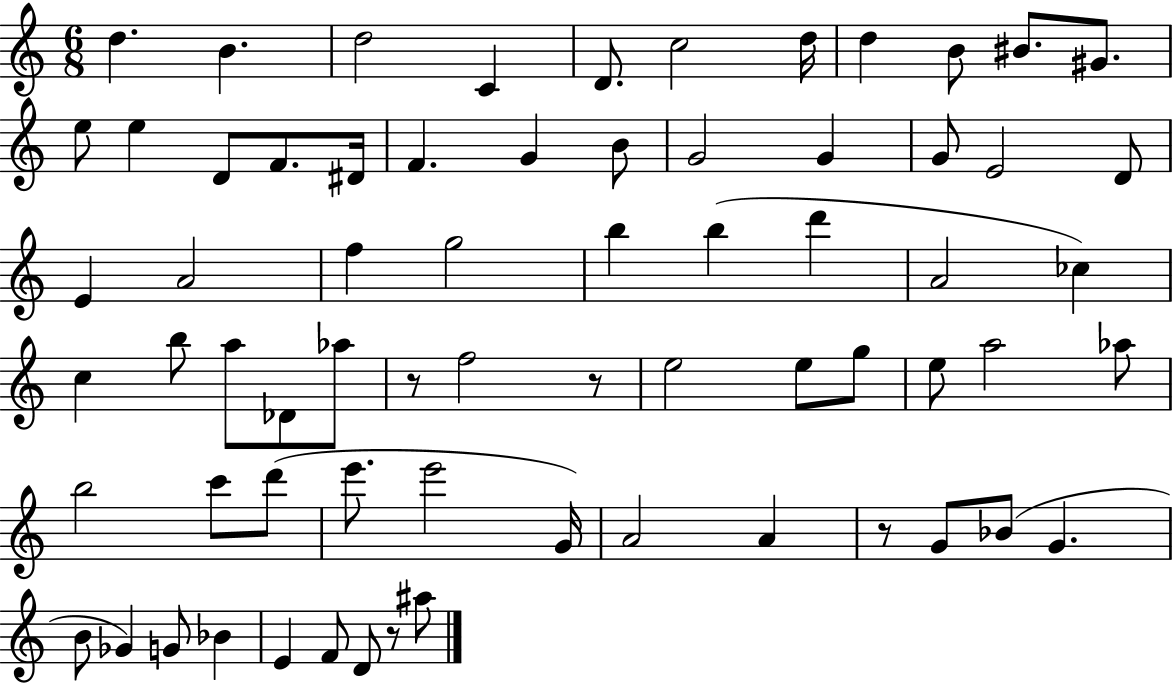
{
  \clef treble
  \numericTimeSignature
  \time 6/8
  \key c \major
  d''4. b'4. | d''2 c'4 | d'8. c''2 d''16 | d''4 b'8 bis'8. gis'8. | \break e''8 e''4 d'8 f'8. dis'16 | f'4. g'4 b'8 | g'2 g'4 | g'8 e'2 d'8 | \break e'4 a'2 | f''4 g''2 | b''4 b''4( d'''4 | a'2 ces''4) | \break c''4 b''8 a''8 des'8 aes''8 | r8 f''2 r8 | e''2 e''8 g''8 | e''8 a''2 aes''8 | \break b''2 c'''8 d'''8( | e'''8. e'''2 g'16) | a'2 a'4 | r8 g'8 bes'8( g'4. | \break b'8 ges'4) g'8 bes'4 | e'4 f'8 d'8 r8 ais''8 | \bar "|."
}